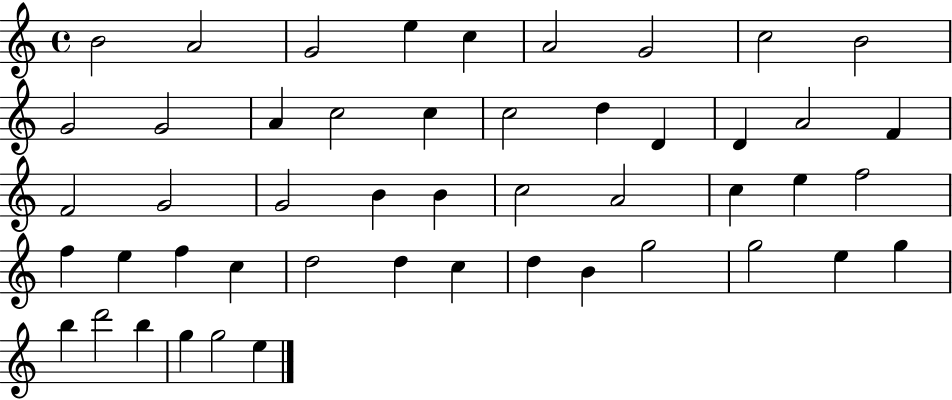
B4/h A4/h G4/h E5/q C5/q A4/h G4/h C5/h B4/h G4/h G4/h A4/q C5/h C5/q C5/h D5/q D4/q D4/q A4/h F4/q F4/h G4/h G4/h B4/q B4/q C5/h A4/h C5/q E5/q F5/h F5/q E5/q F5/q C5/q D5/h D5/q C5/q D5/q B4/q G5/h G5/h E5/q G5/q B5/q D6/h B5/q G5/q G5/h E5/q